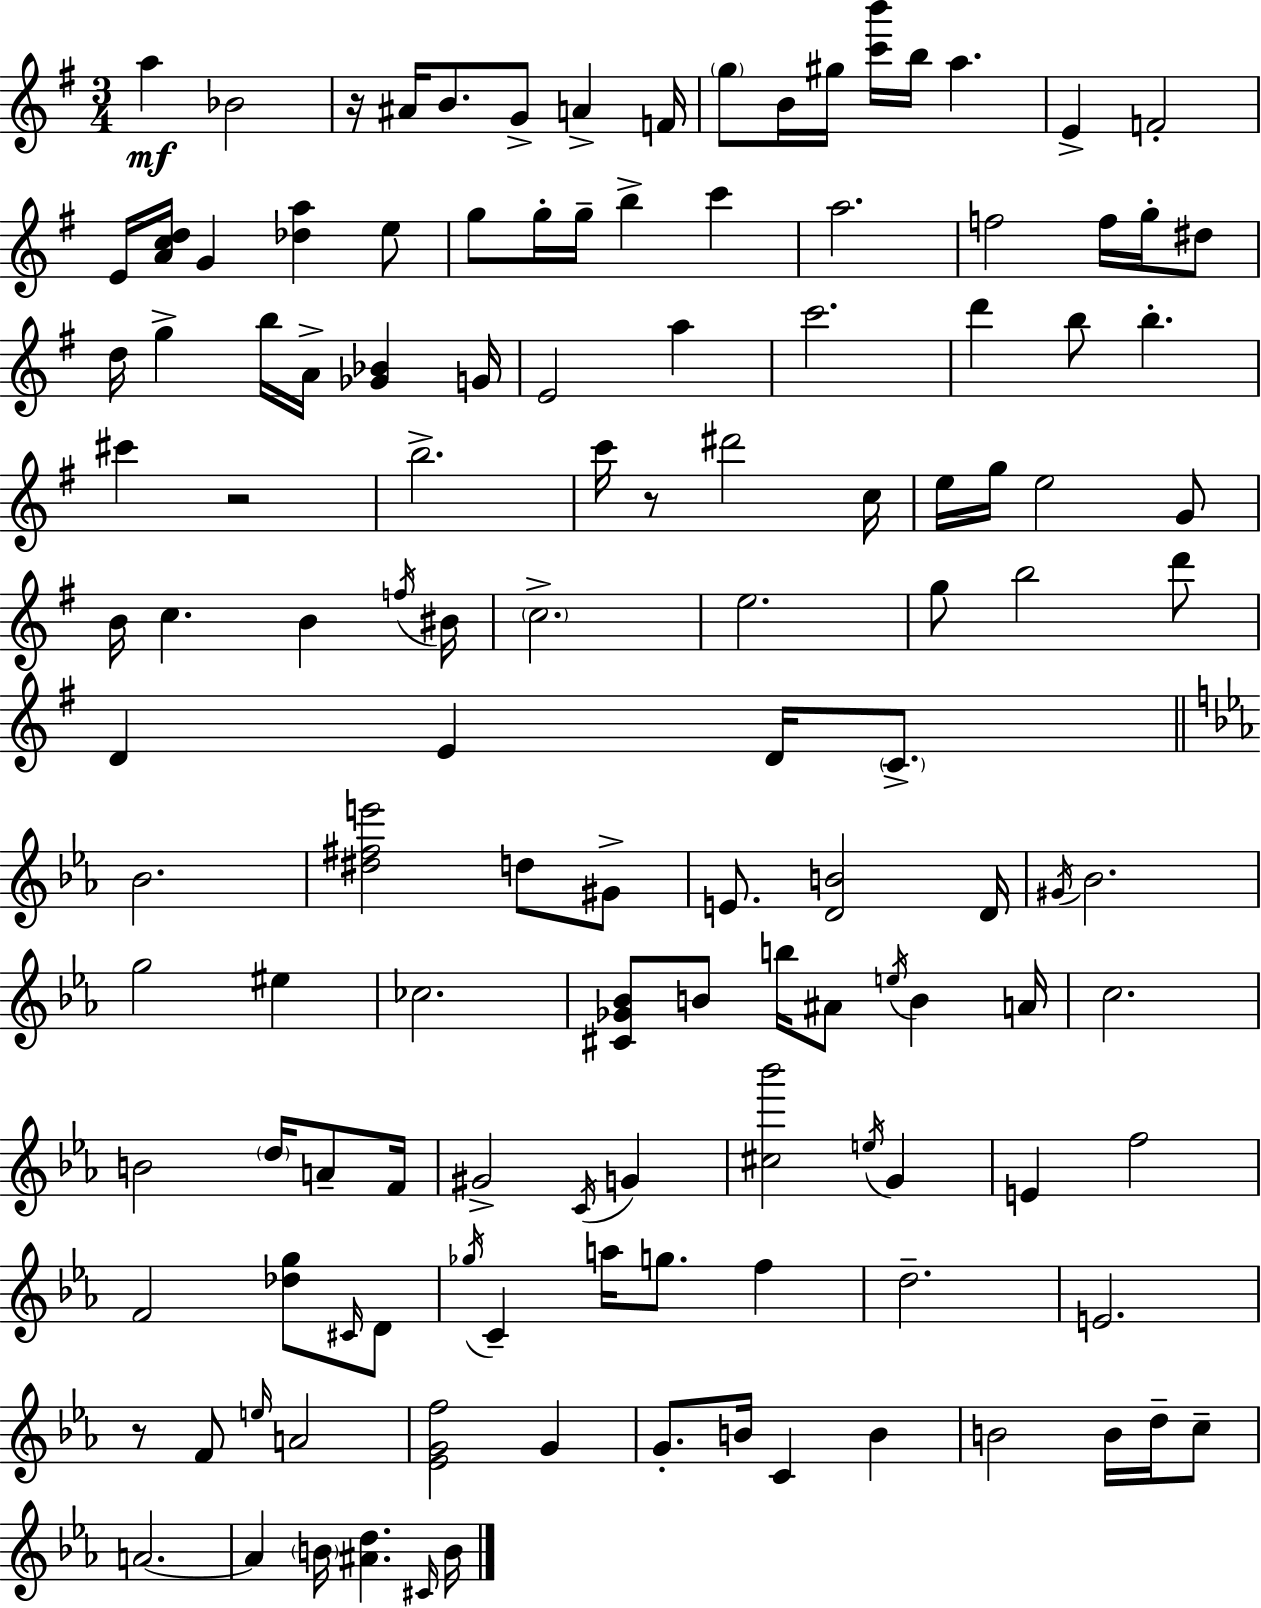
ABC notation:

X:1
T:
M:3/4
L:1/8
K:G
!mf!a2 _B4 | z/2 ^A/2 B3/2 !accent!G !accent!=A2 =F/2 | g B/2 ^g/2 [c'b']/2 b/2 a3 | !accent!E2 .=F4 |
E/2 [Acd]/2 G2 [_da]2 e | g .g/2 !tenuto!g/2 !accent!b2 c'2 | a6 | =f4 =f/2 .g/2 ^d |
d/2 !accent!g2 b/2 !accent!A/2 [_G_B]2 =G/2 | E4 a2 | c'6 | d'2 b .b3 |
^c'2 z4 | !accent!b6 | c'/2 z ^d'4 c/2 | e/2 g/2 e4 G |
B/2 c3 B2 {/=f/2} ^B/2 | !accent!c6 | e6 | g b4 d' |
D2 E2 D/2 !accent!C3/2 ||
K:Cm
B6 | [^d^f=e']4 =d !accent!^G | =E3/2 [D=B]4 D/2 | {/^G/2} B6 |
g4 ^e2 | _c6 | [^C_GB] =B =b/2 ^A {/=e/2} =B2 =A/2 | c6 |
=B4 d/2 !tenuto!=A F/2 | !accent!^G4 {/C/2} =G2 | [^cb']4 {/=e/2} G2 | =E2 f4 |
F4 [_dg] {^C/2} =D | {/_g/2} !tenuto!C2 =a/2 =g3/2 f2 | !tenuto!d6 | =E6 |
z F {=e/2} =A4 | [EGf]4 G2 | .G3/2 =B/2 C2 =B2 | =B4 =B/2 !tenuto!d/2 !tenuto!c |
=A6- | =A2 =B/2 [^Ad]3 {^C/2} =B/2 |]